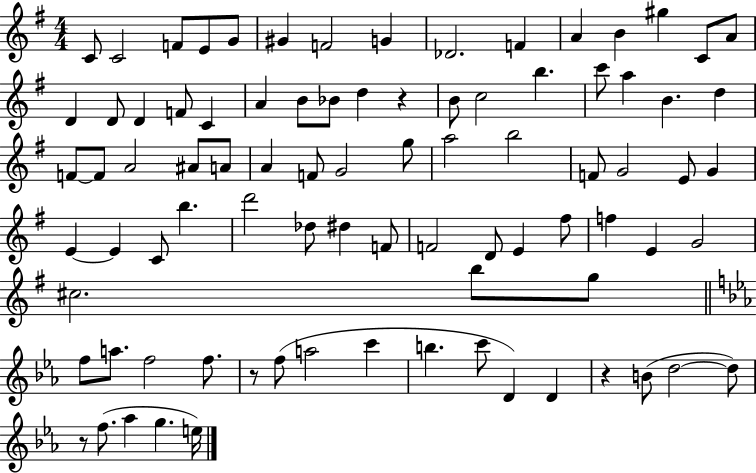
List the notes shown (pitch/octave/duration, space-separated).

C4/e C4/h F4/e E4/e G4/e G#4/q F4/h G4/q Db4/h. F4/q A4/q B4/q G#5/q C4/e A4/e D4/q D4/e D4/q F4/e C4/q A4/q B4/e Bb4/e D5/q R/q B4/e C5/h B5/q. C6/e A5/q B4/q. D5/q F4/e F4/e A4/h A#4/e A4/e A4/q F4/e G4/h G5/e A5/h B5/h F4/e G4/h E4/e G4/q E4/q E4/q C4/e B5/q. D6/h Db5/e D#5/q F4/e F4/h D4/e E4/q F#5/e F5/q E4/q G4/h C#5/h. B5/e G5/e F5/e A5/e. F5/h F5/e. R/e F5/e A5/h C6/q B5/q. C6/e D4/q D4/q R/q B4/e D5/h D5/e R/e F5/e. Ab5/q G5/q. E5/s